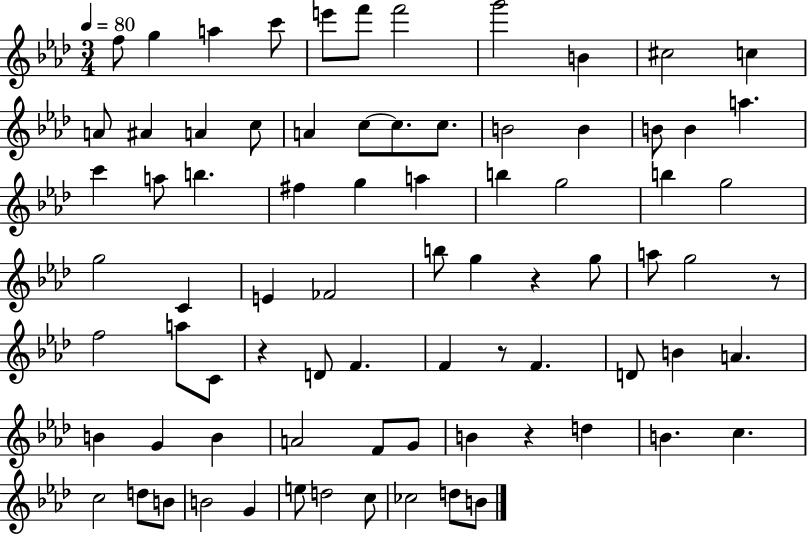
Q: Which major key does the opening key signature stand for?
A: Ab major